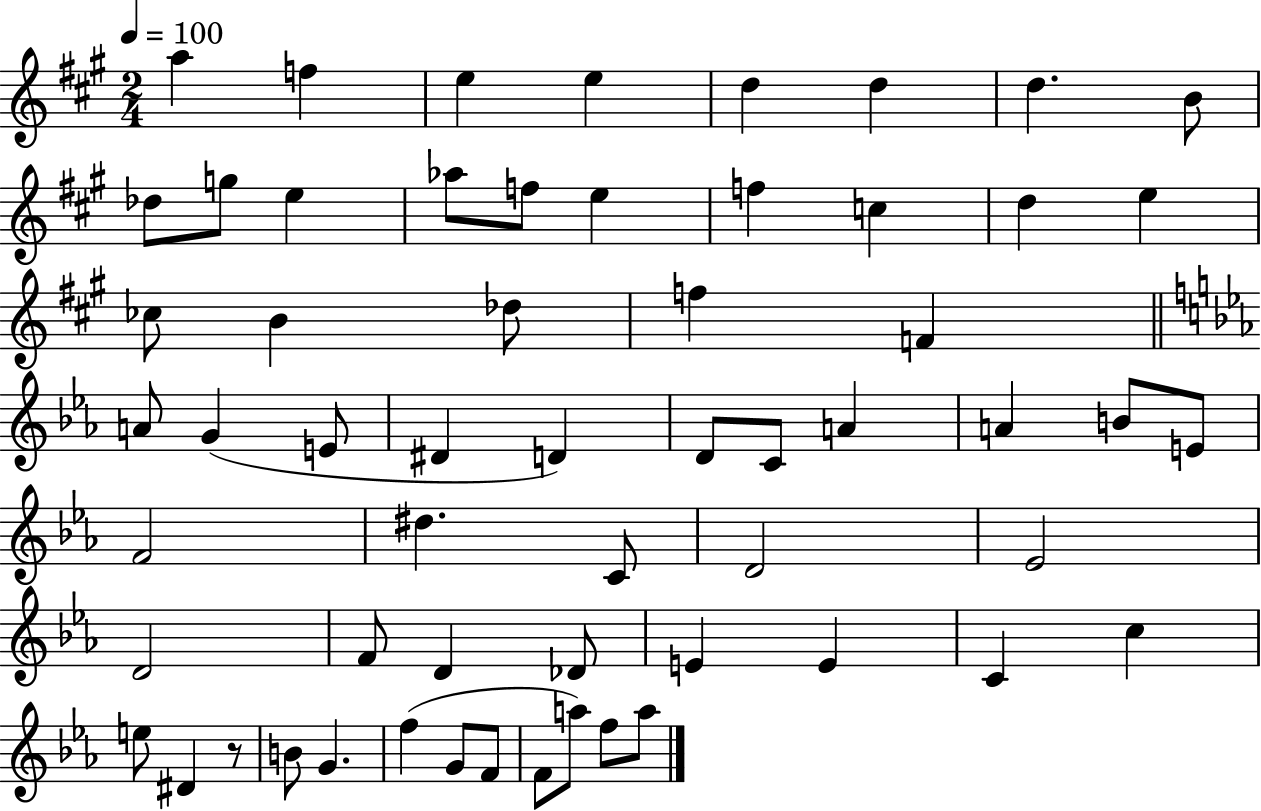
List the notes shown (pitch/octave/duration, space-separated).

A5/q F5/q E5/q E5/q D5/q D5/q D5/q. B4/e Db5/e G5/e E5/q Ab5/e F5/e E5/q F5/q C5/q D5/q E5/q Cb5/e B4/q Db5/e F5/q F4/q A4/e G4/q E4/e D#4/q D4/q D4/e C4/e A4/q A4/q B4/e E4/e F4/h D#5/q. C4/e D4/h Eb4/h D4/h F4/e D4/q Db4/e E4/q E4/q C4/q C5/q E5/e D#4/q R/e B4/e G4/q. F5/q G4/e F4/e F4/e A5/e F5/e A5/e